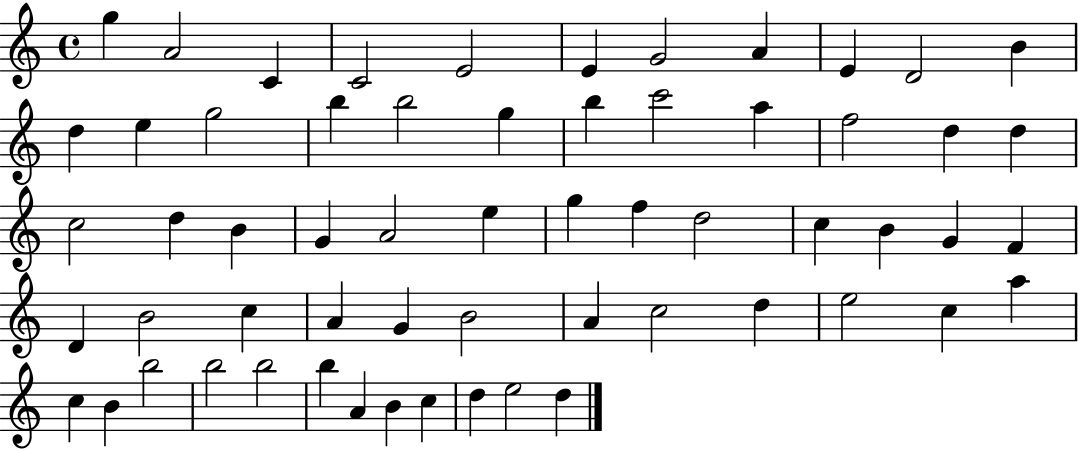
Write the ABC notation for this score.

X:1
T:
M:C
L:1/8
K:C
g2 A4 C2 | C4 E4 | E2 G4 A2 | E2 D4 B2 |
d2 e2 g4 | b2 b4 g2 | b2 c'4 a2 | f4 d2 d2 |
c4 d2 B2 | G2 A4 e2 | g2 f2 d4 | c2 B2 G2 F2 |
D2 B4 c2 | A2 G2 B4 | A2 c4 d2 | e4 c2 a2 |
c2 B2 b4 | b4 b4 | b2 A2 B2 c2 | d2 e4 d2 |]